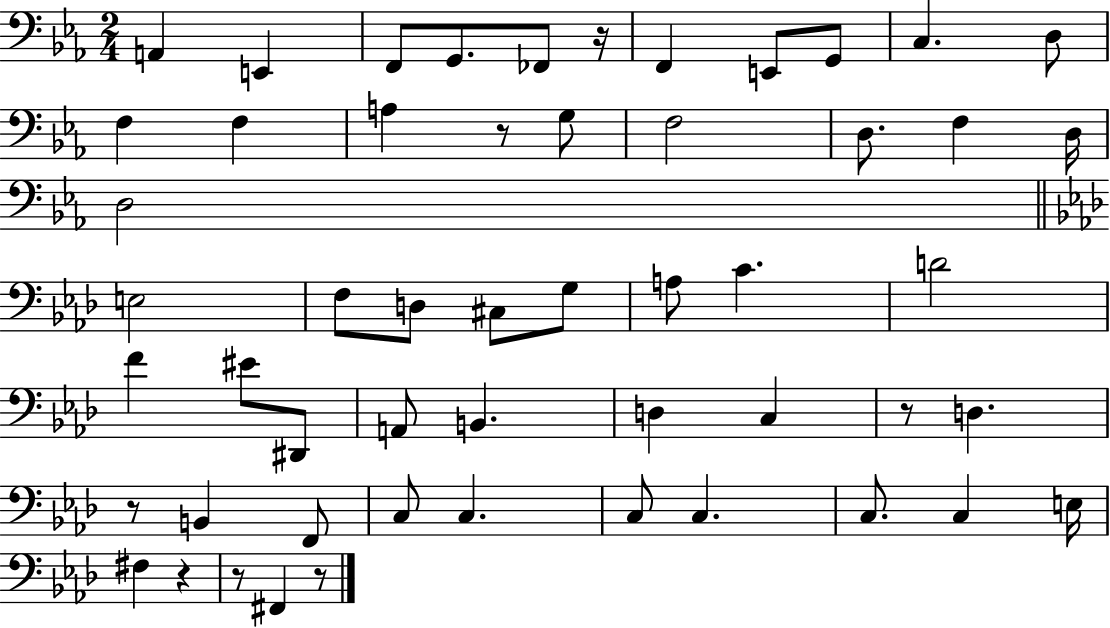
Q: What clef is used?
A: bass